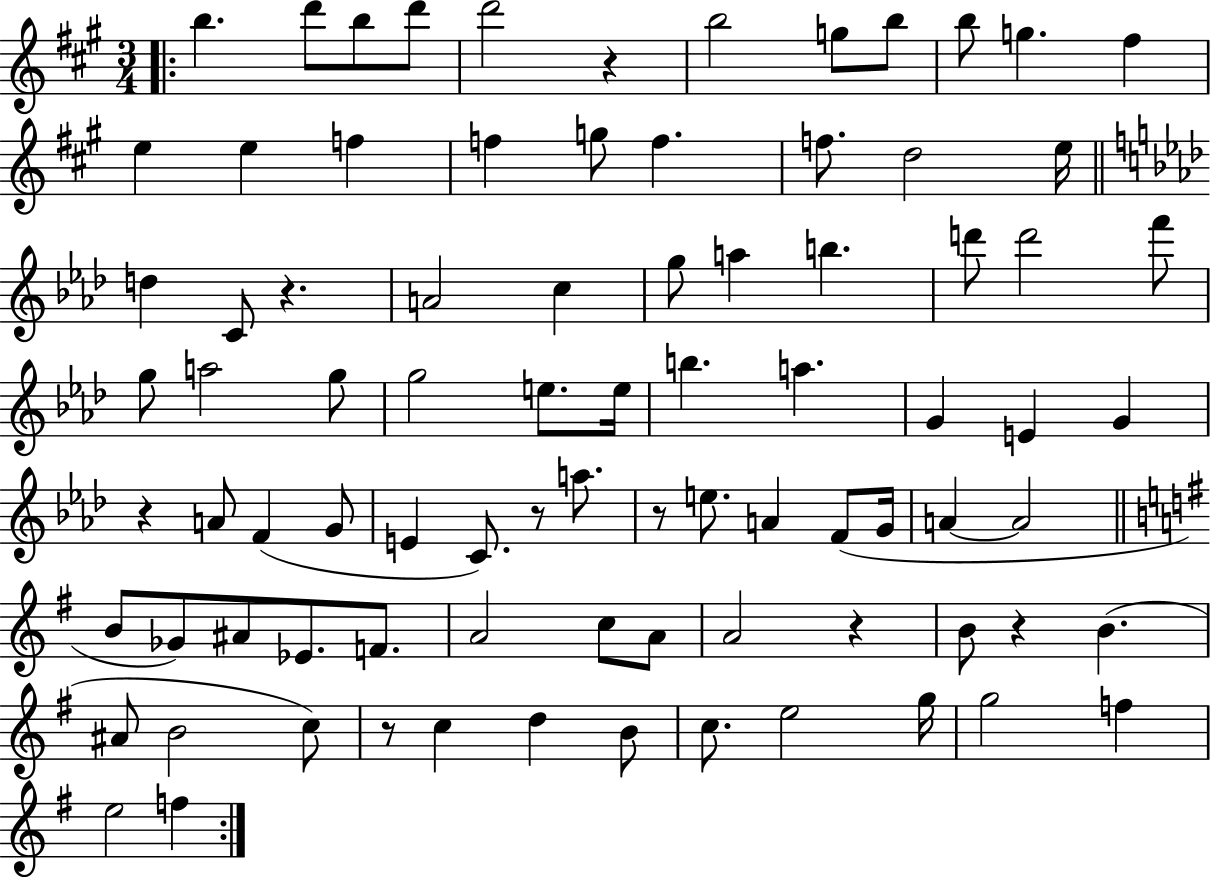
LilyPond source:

{
  \clef treble
  \numericTimeSignature
  \time 3/4
  \key a \major
  \repeat volta 2 { \bar ".|:" b''4. d'''8 b''8 d'''8 | d'''2 r4 | b''2 g''8 b''8 | b''8 g''4. fis''4 | \break e''4 e''4 f''4 | f''4 g''8 f''4. | f''8. d''2 e''16 | \bar "||" \break \key f \minor d''4 c'8 r4. | a'2 c''4 | g''8 a''4 b''4. | d'''8 d'''2 f'''8 | \break g''8 a''2 g''8 | g''2 e''8. e''16 | b''4. a''4. | g'4 e'4 g'4 | \break r4 a'8 f'4( g'8 | e'4 c'8.) r8 a''8. | r8 e''8. a'4 f'8( g'16 | a'4~ a'2 | \break \bar "||" \break \key g \major b'8 ges'8) ais'8 ees'8. f'8. | a'2 c''8 a'8 | a'2 r4 | b'8 r4 b'4.( | \break ais'8 b'2 c''8) | r8 c''4 d''4 b'8 | c''8. e''2 g''16 | g''2 f''4 | \break e''2 f''4 | }
}